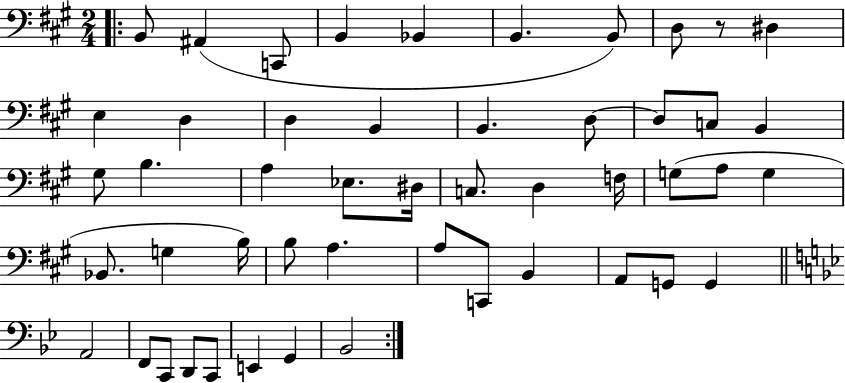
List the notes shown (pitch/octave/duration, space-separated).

B2/e A#2/q C2/e B2/q Bb2/q B2/q. B2/e D3/e R/e D#3/q E3/q D3/q D3/q B2/q B2/q. D3/e D3/e C3/e B2/q G#3/e B3/q. A3/q Eb3/e. D#3/s C3/e. D3/q F3/s G3/e A3/e G3/q Bb2/e. G3/q B3/s B3/e A3/q. A3/e C2/e B2/q A2/e G2/e G2/q A2/h F2/e C2/e D2/e C2/e E2/q G2/q Bb2/h